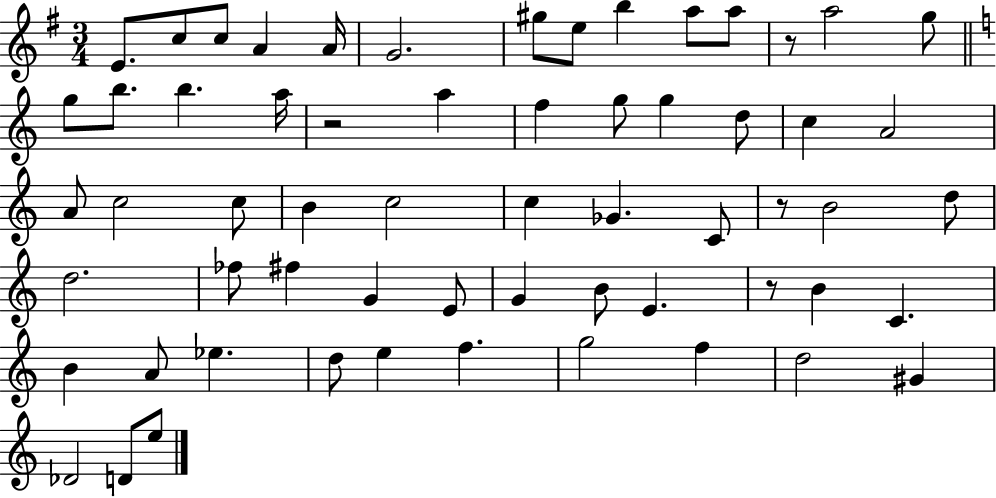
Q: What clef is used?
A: treble